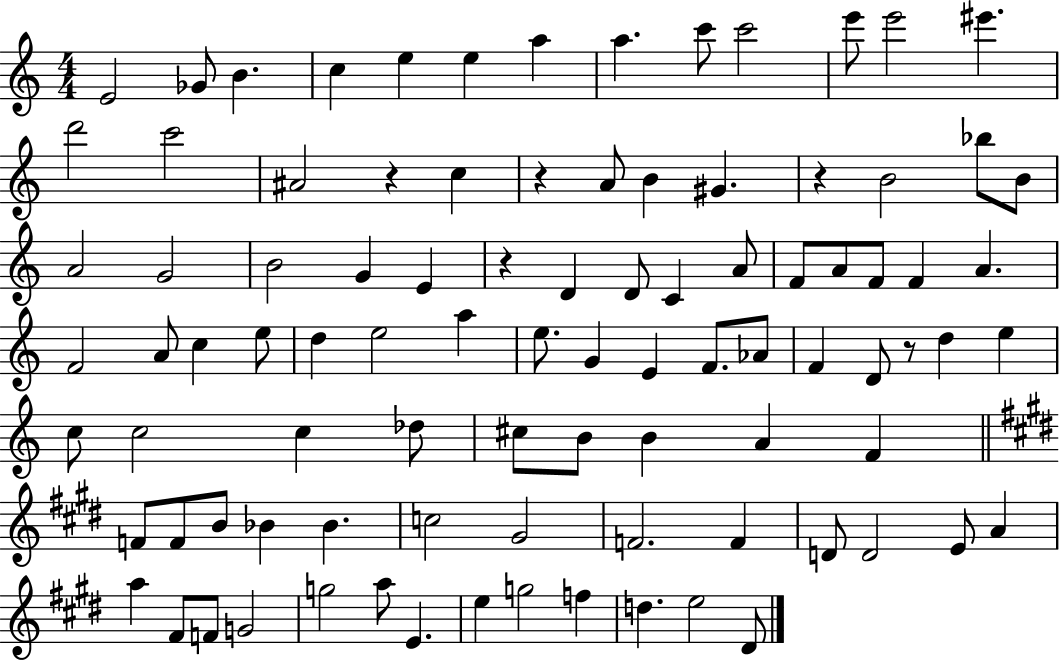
X:1
T:
M:4/4
L:1/8
K:C
E4 _G B3 | c2 e2 e2 a2 | a3 c' c'4 | e' e'4 ^e'3 |
d'4 c'4 | ^A4 z2 c2 | z2 A B2 ^G3 | z2 B4 _b =B |
A4 G4 | B4 G2 E2 | z2 D2 D C2 A | F A F F2 A3 |
F4 A c2 e | d2 e4 a2 | e3/2 G2 E2 F3/2 _A | F2 D z d2 e2 |
c c4 c2 _d | ^c B B2 A2 F2 ||
K:E
=F =F B _B2 _B3 | =c4 G4 | =F6 =F2 | =D =D4 E A2 |
a2 F =F =G4 | =g4 a E3 | e2 =g4 =f2 | =d3 e4 ^D |]